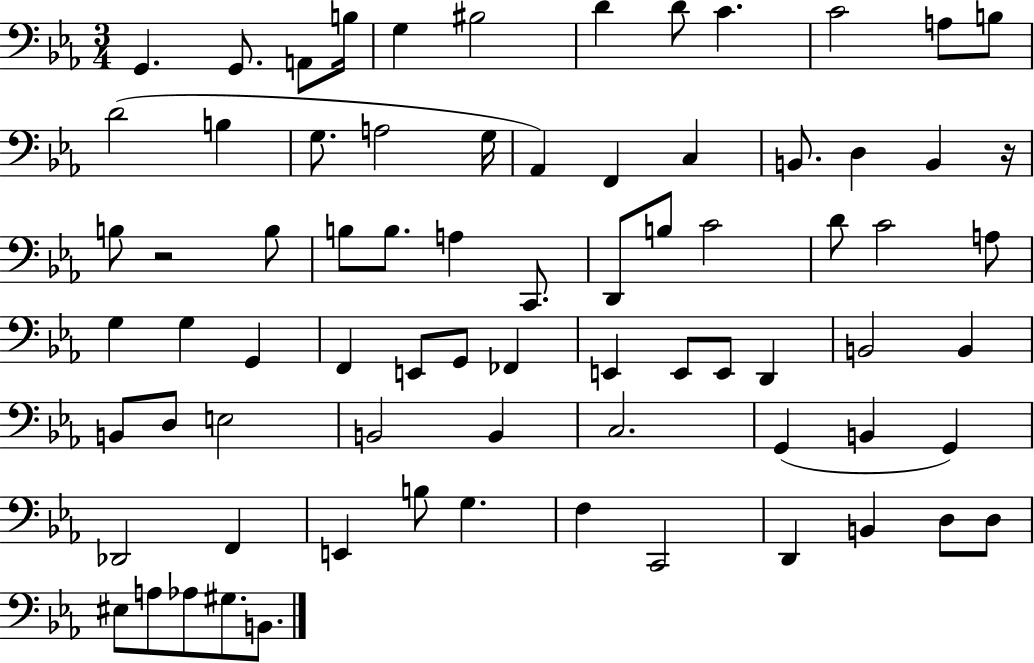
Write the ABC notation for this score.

X:1
T:
M:3/4
L:1/8
K:Eb clef=bass
G,,3 G,,3/2 =A,, =B,/2 | G,2 ^B,4 | D2 D C3 | C4 =A, =B, |
(D4 =B,2 | G,3/2 =A,4 G,/2 | A,,2) F,,2 C,2 | =B,,3/2 D,2 =B,,2 z/2 |
=B, z4 =B, | =B, =B,3/2 =A,2 C,,3/2 | D,, =B, C4 | D C4 =A, |
G,2 G,2 G,,2 | F,,2 =E,, G,, _F,,2 | =E,,2 =E,, =E,, D,,2 | =B,,4 =B,,2 |
=B,, D, =E,4 | =B,,4 =B,,2 | C,6 | (G,,2 =B,,2 G,,2) |
_D,,4 F,,2 | =E,,2 =B, G,3 | F,2 C,,4 | D,,2 =B,,2 D, D, |
^E, =A, _A, ^G,3/2 =B,,3/2 |]